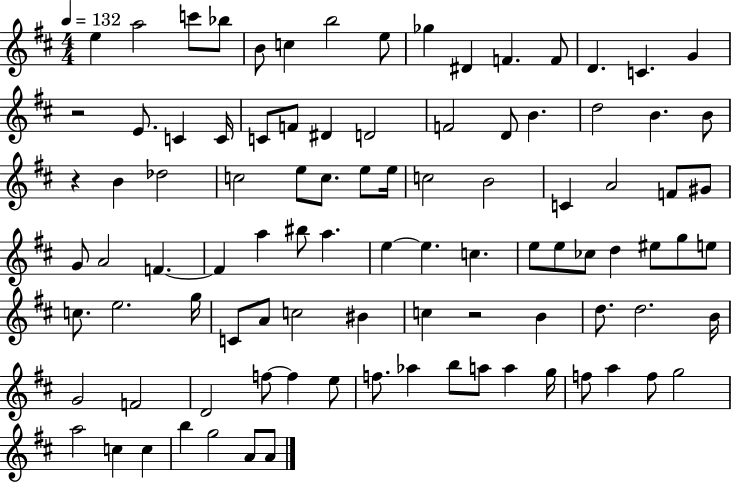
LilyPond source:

{
  \clef treble
  \numericTimeSignature
  \time 4/4
  \key d \major
  \tempo 4 = 132
  e''4 a''2 c'''8 bes''8 | b'8 c''4 b''2 e''8 | ges''4 dis'4 f'4. f'8 | d'4. c'4. g'4 | \break r2 e'8. c'4 c'16 | c'8 f'8 dis'4 d'2 | f'2 d'8 b'4. | d''2 b'4. b'8 | \break r4 b'4 des''2 | c''2 e''8 c''8. e''8 e''16 | c''2 b'2 | c'4 a'2 f'8 gis'8 | \break g'8 a'2 f'4.~ | f'4 a''4 bis''8 a''4. | e''4~ e''4. c''4. | e''8 e''8 ces''8 d''4 eis''8 g''8 e''8 | \break c''8. e''2. g''16 | c'8 a'8 c''2 bis'4 | c''4 r2 b'4 | d''8. d''2. b'16 | \break g'2 f'2 | d'2 f''8~ f''4 e''8 | f''8. aes''4 b''8 a''8 a''4 g''16 | f''8 a''4 f''8 g''2 | \break a''2 c''4 c''4 | b''4 g''2 a'8 a'8 | \bar "|."
}